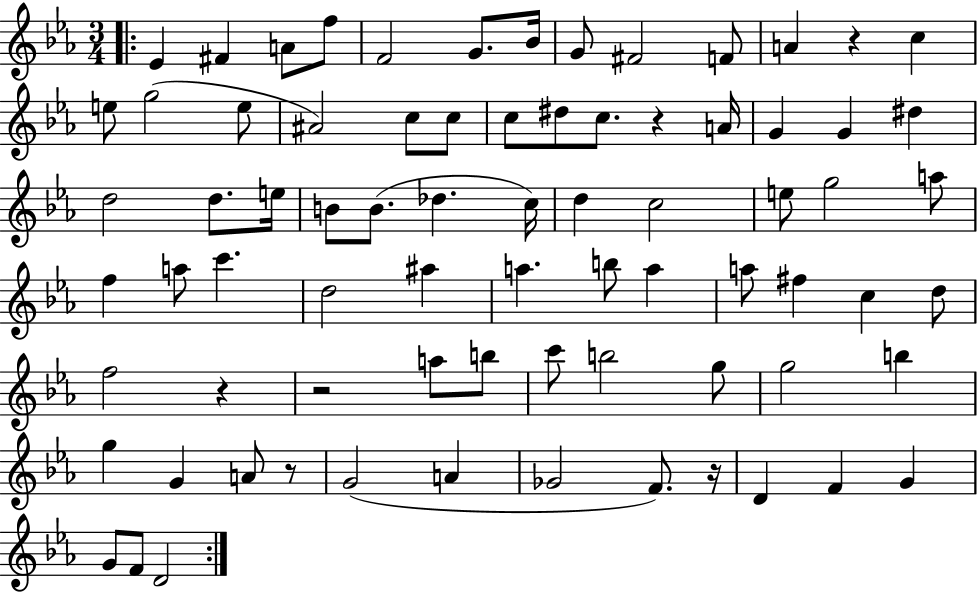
Eb4/q F#4/q A4/e F5/e F4/h G4/e. Bb4/s G4/e F#4/h F4/e A4/q R/q C5/q E5/e G5/h E5/e A#4/h C5/e C5/e C5/e D#5/e C5/e. R/q A4/s G4/q G4/q D#5/q D5/h D5/e. E5/s B4/e B4/e. Db5/q. C5/s D5/q C5/h E5/e G5/h A5/e F5/q A5/e C6/q. D5/h A#5/q A5/q. B5/e A5/q A5/e F#5/q C5/q D5/e F5/h R/q R/h A5/e B5/e C6/e B5/h G5/e G5/h B5/q G5/q G4/q A4/e R/e G4/h A4/q Gb4/h F4/e. R/s D4/q F4/q G4/q G4/e F4/e D4/h